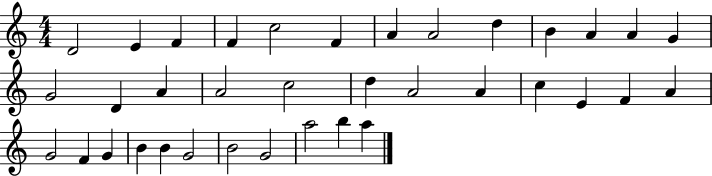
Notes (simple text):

D4/h E4/q F4/q F4/q C5/h F4/q A4/q A4/h D5/q B4/q A4/q A4/q G4/q G4/h D4/q A4/q A4/h C5/h D5/q A4/h A4/q C5/q E4/q F4/q A4/q G4/h F4/q G4/q B4/q B4/q G4/h B4/h G4/h A5/h B5/q A5/q